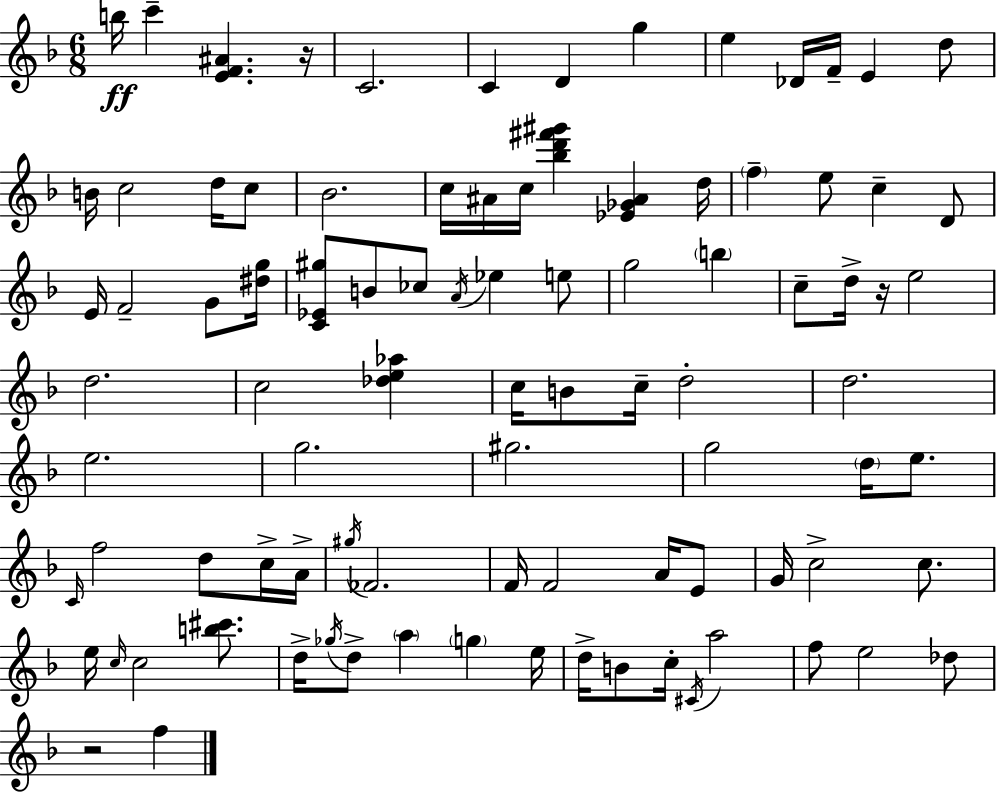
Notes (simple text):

B5/s C6/q [E4,F4,A#4]/q. R/s C4/h. C4/q D4/q G5/q E5/q Db4/s F4/s E4/q D5/e B4/s C5/h D5/s C5/e Bb4/h. C5/s A#4/s C5/s [Bb5,D6,F#6,G#6]/q [Eb4,Gb4,A#4]/q D5/s F5/q E5/e C5/q D4/e E4/s F4/h G4/e [D#5,G5]/s [C4,Eb4,G#5]/e B4/e Cb5/e {A4/s} Eb5/q E5/e G5/h B5/q C5/e D5/s R/s E5/h D5/h. C5/h [Db5,E5,Ab5]/q C5/s B4/e C5/s D5/h D5/h. E5/h. G5/h. G#5/h. G5/h D5/s E5/e. {C4/s} F5/h D5/e C5/s A4/s {G#5/s} Fb4/h. F4/s F4/h A4/s E4/e G4/s C5/h C5/e. E5/s {C5/s} C5/h [B5,C#6]/e. D5/s {Gb5/s} D5/e A5/q G5/q E5/s D5/s B4/e C5/s {C#4/s} A5/h F5/e E5/h Db5/e R/h F5/q